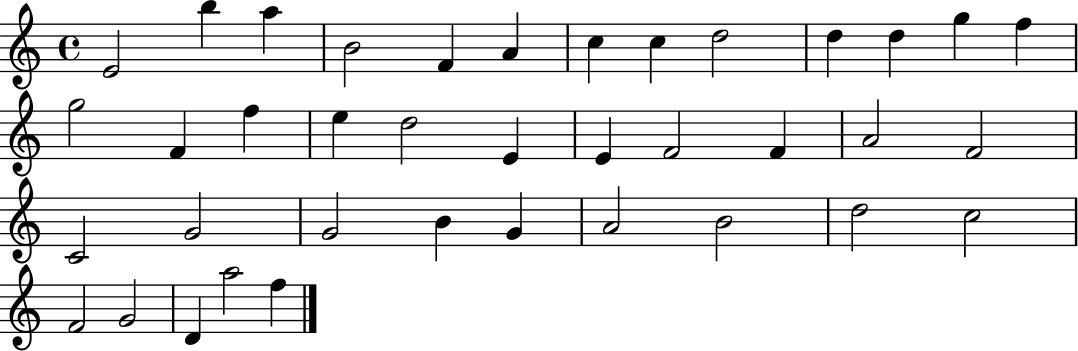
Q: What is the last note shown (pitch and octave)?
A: F5